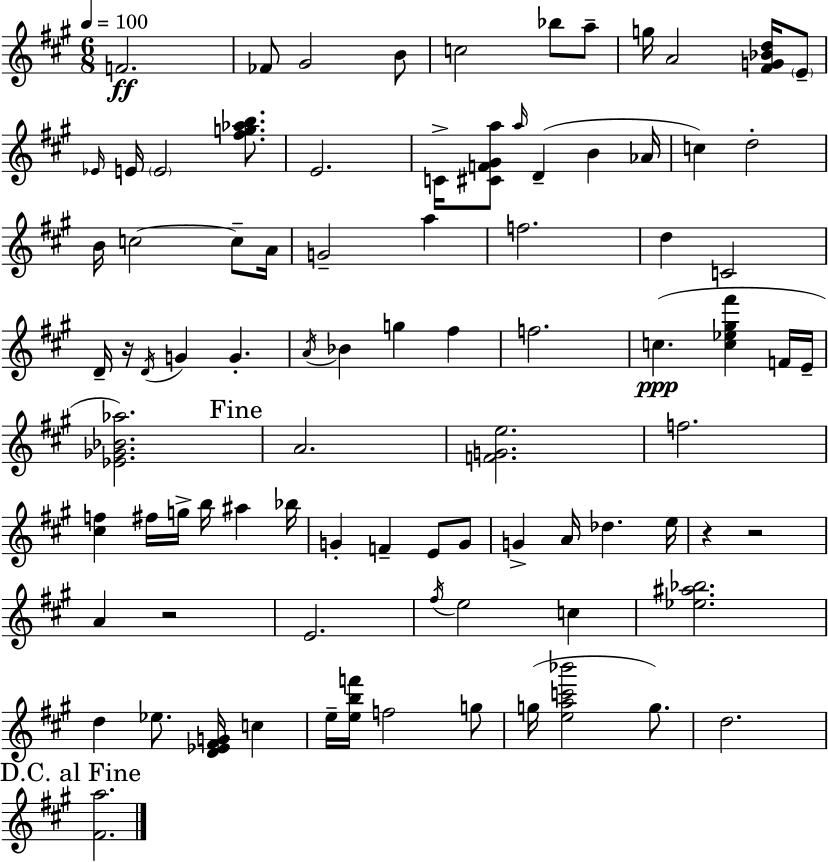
{
  \clef treble
  \numericTimeSignature
  \time 6/8
  \key a \major
  \tempo 4 = 100
  f'2.\ff | fes'8 gis'2 b'8 | c''2 bes''8 a''8-- | g''16 a'2 <fis' g' bes' d''>16 \parenthesize e'8-- | \break \grace { ees'16 } e'16 \parenthesize e'2 <fis'' g'' aes'' b''>8. | e'2. | c'16-> <cis' f' gis' a''>8 \grace { a''16 } d'4--( b'4 aes'16 | c''4) d''2-. | \break b'16 c''2~ c''8-- a'16 | g'2-- a''4 | f''2. | d''4 c'2 | \break d'16-- r16 \acciaccatura { d'16 } g'4 g'4.-. | \acciaccatura { a'16 } bes'4 g''4 fis''4 | f''2. | c''4.(\ppp <c'' ees'' gis'' fis'''>4 f'16 e'16-- | \break <ees' ges' bes' aes''>2.) | \once \override Score.RehearsalMark.break-visibility = #begin-of-line-invisible \once \override Score.RehearsalMark.self-alignment-X = #RIGHT \mark "Fine" a'2. | <f' g' e''>2. | f''2. | \break <cis'' f''>4 fis''16 g''16-> b''16 ais''4 bes''16 | g'4-. f'4-- e'8 g'8 | g'4-> a'16 des''4. e''16 | r4 r2 | \break a'4 r2 | e'2. | \acciaccatura { fis''16 } e''2 c''4 | <ees'' ais'' bes''>2. | \break d''4 ees''8. <d' ees' fis' g'>16 c''4 | e''16-- <e'' b'' f'''>16 f''2 g''8 | g''16( <e'' a'' c''' bes'''>2 g''8.) | d''2. | \break <fis' a''>2. | \once \override Score.RehearsalMark.break-visibility = #begin-of-line-invisible \once \override Score.RehearsalMark.self-alignment-X = #RIGHT \mark "D.C. al Fine" \bar "|."
}